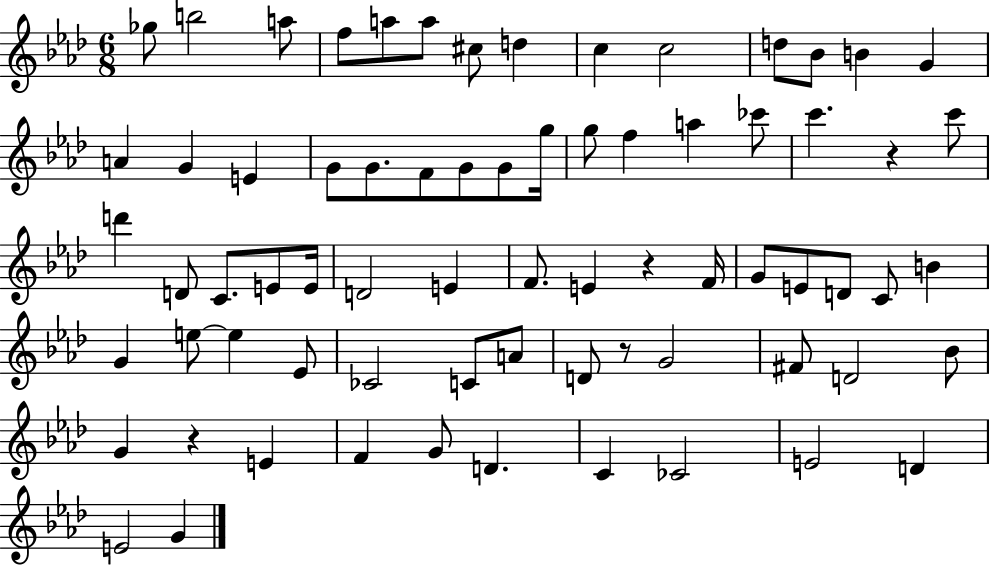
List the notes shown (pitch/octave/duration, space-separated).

Gb5/e B5/h A5/e F5/e A5/e A5/e C#5/e D5/q C5/q C5/h D5/e Bb4/e B4/q G4/q A4/q G4/q E4/q G4/e G4/e. F4/e G4/e G4/e G5/s G5/e F5/q A5/q Cb6/e C6/q. R/q C6/e D6/q D4/e C4/e. E4/e E4/s D4/h E4/q F4/e. E4/q R/q F4/s G4/e E4/e D4/e C4/e B4/q G4/q E5/e E5/q Eb4/e Cb4/h C4/e A4/e D4/e R/e G4/h F#4/e D4/h Bb4/e G4/q R/q E4/q F4/q G4/e D4/q. C4/q Cb4/h E4/h D4/q E4/h G4/q